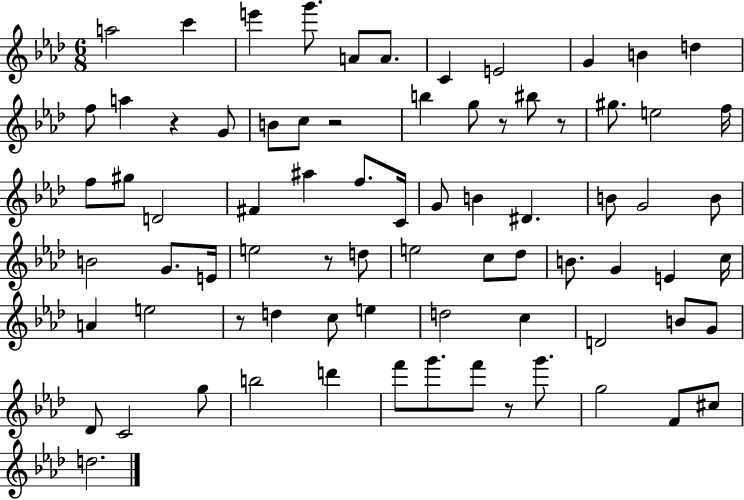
{
  \clef treble
  \numericTimeSignature
  \time 6/8
  \key aes \major
  a''2 c'''4 | e'''4 g'''8. a'8 a'8. | c'4 e'2 | g'4 b'4 d''4 | \break f''8 a''4 r4 g'8 | b'8 c''8 r2 | b''4 g''8 r8 bis''8 r8 | gis''8. e''2 f''16 | \break f''8 gis''8 d'2 | fis'4 ais''4 f''8. c'16 | g'8 b'4 dis'4. | b'8 g'2 b'8 | \break b'2 g'8. e'16 | e''2 r8 d''8 | e''2 c''8 des''8 | b'8. g'4 e'4 c''16 | \break a'4 e''2 | r8 d''4 c''8 e''4 | d''2 c''4 | d'2 b'8 g'8 | \break des'8 c'2 g''8 | b''2 d'''4 | f'''8 g'''8. f'''8 r8 g'''8. | g''2 f'8 cis''8 | \break d''2. | \bar "|."
}